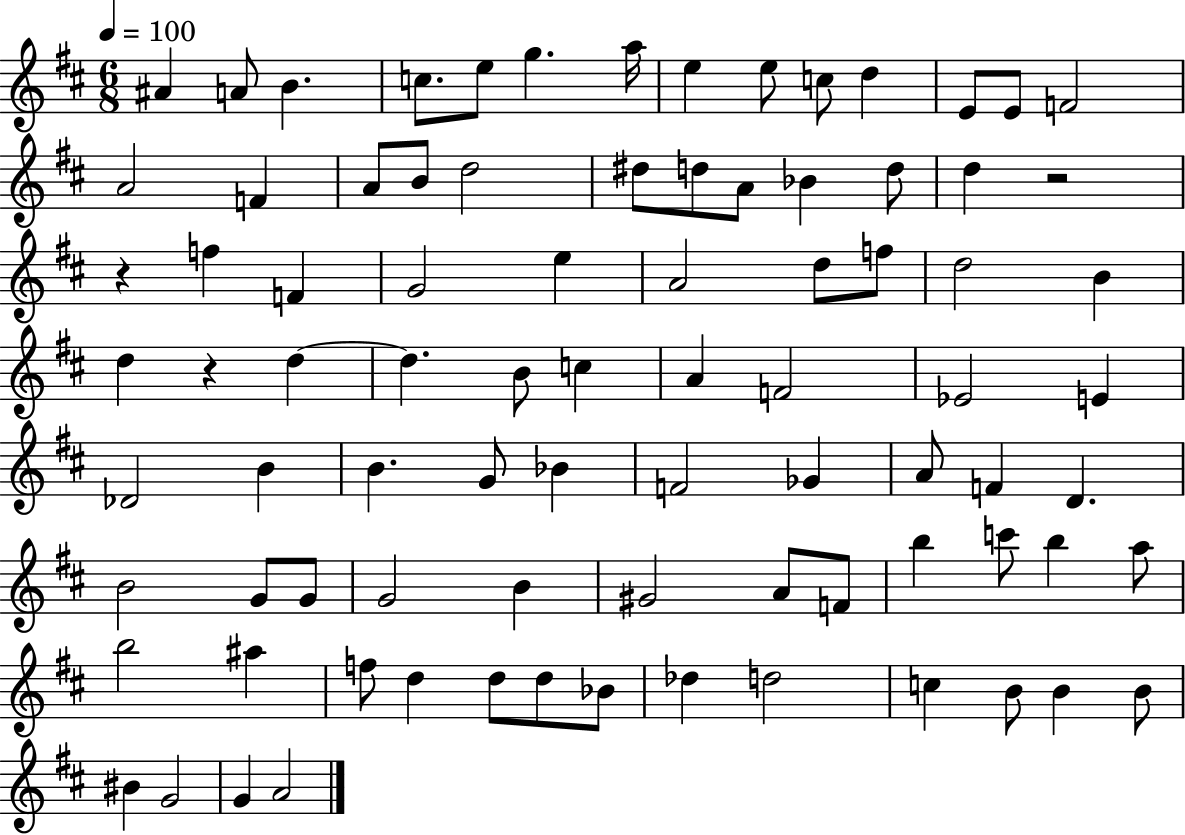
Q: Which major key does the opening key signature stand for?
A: D major